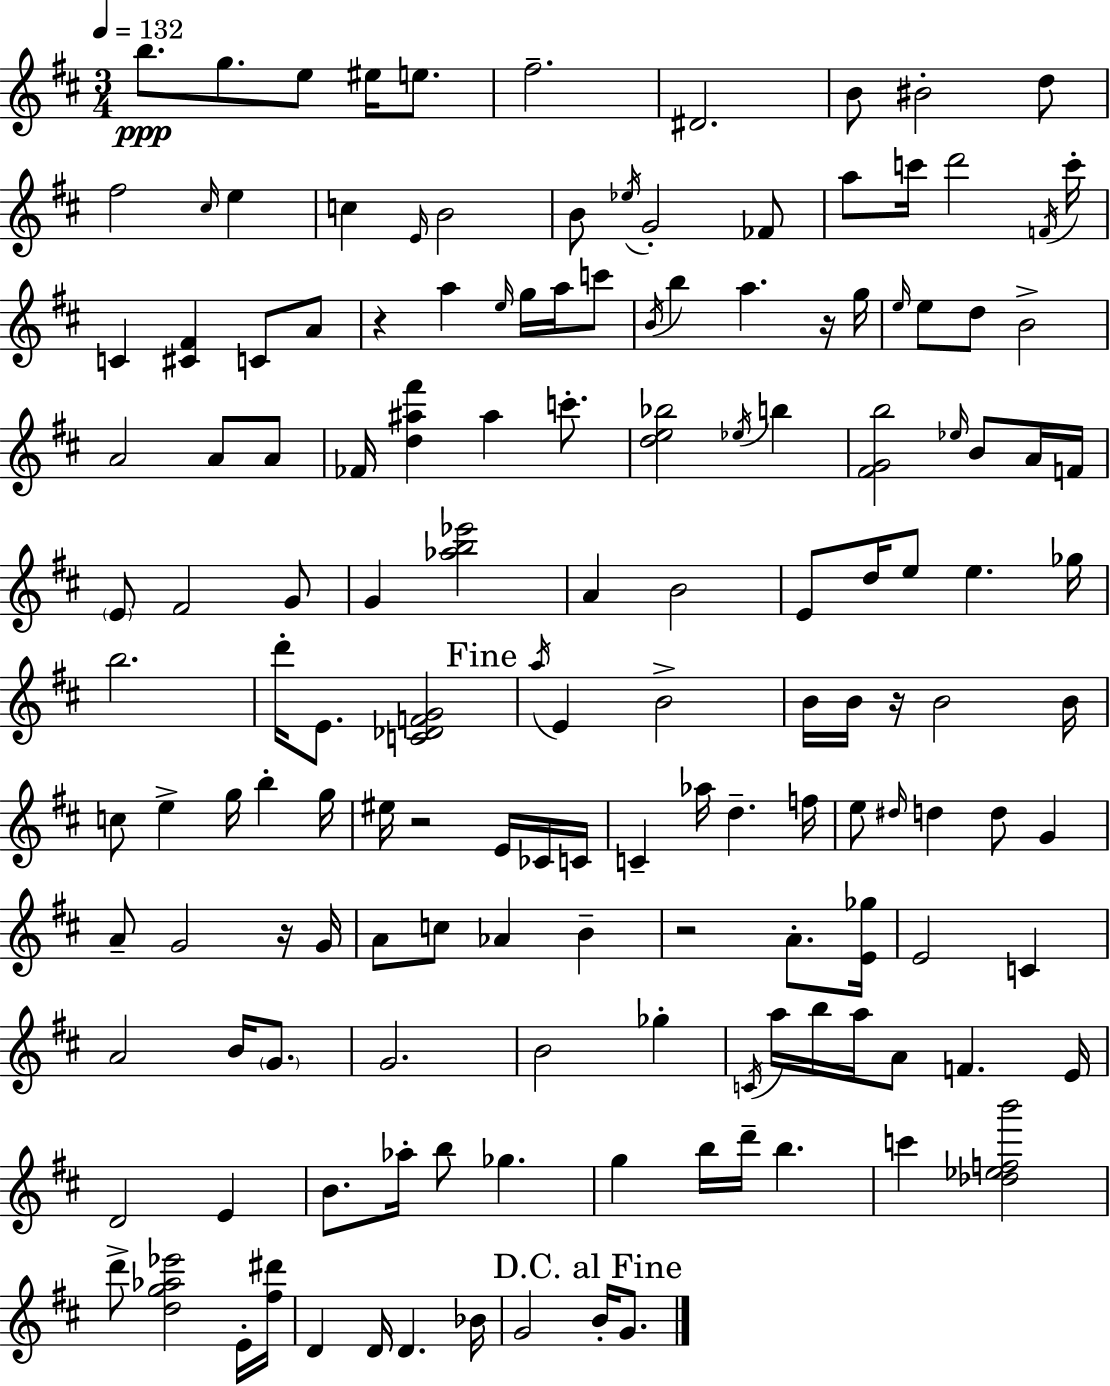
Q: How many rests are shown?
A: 6